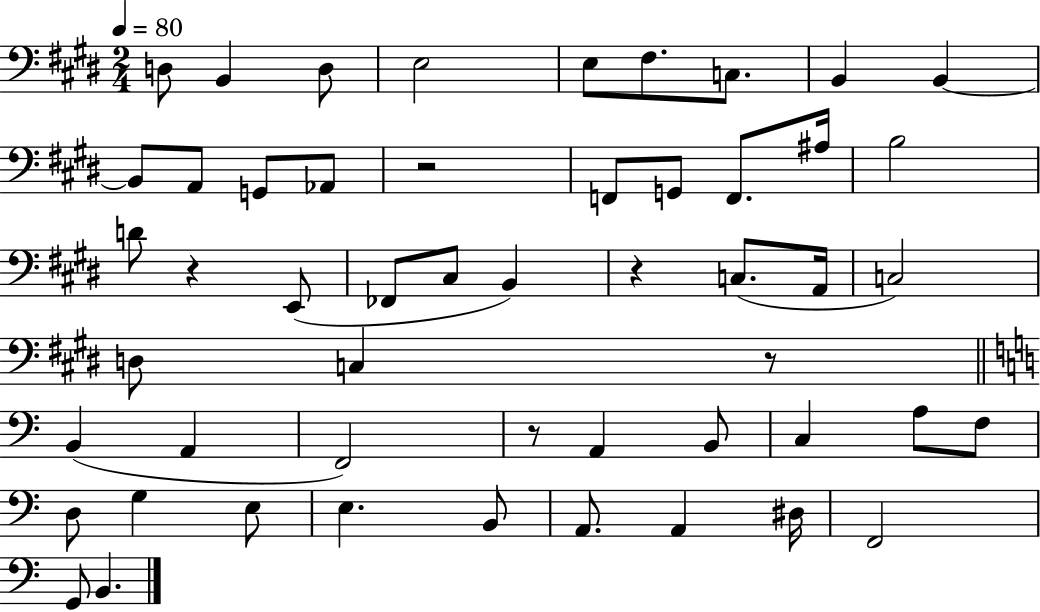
{
  \clef bass
  \numericTimeSignature
  \time 2/4
  \key e \major
  \tempo 4 = 80
  d8 b,4 d8 | e2 | e8 fis8. c8. | b,4 b,4~ | \break b,8 a,8 g,8 aes,8 | r2 | f,8 g,8 f,8. ais16 | b2 | \break d'8 r4 e,8( | fes,8 cis8 b,4) | r4 c8.( a,16 | c2) | \break d8 c4 r8 | \bar "||" \break \key a \minor b,4( a,4 | f,2) | r8 a,4 b,8 | c4 a8 f8 | \break d8 g4 e8 | e4. b,8 | a,8. a,4 dis16 | f,2 | \break g,8 b,4. | \bar "|."
}